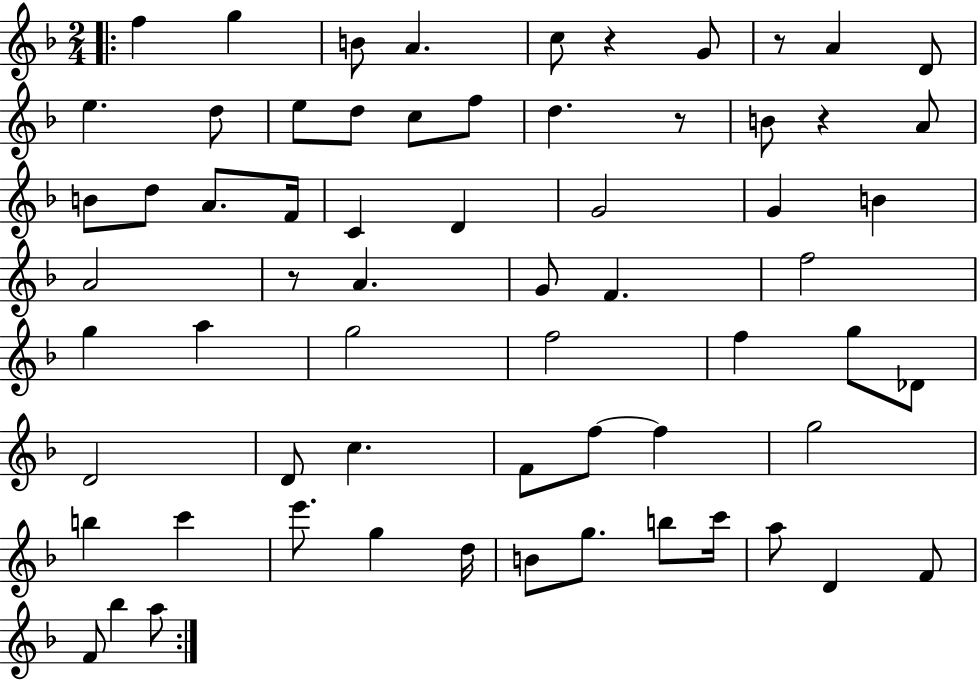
{
  \clef treble
  \numericTimeSignature
  \time 2/4
  \key f \major
  \repeat volta 2 { \bar ".|:" f''4 g''4 | b'8 a'4. | c''8 r4 g'8 | r8 a'4 d'8 | \break e''4. d''8 | e''8 d''8 c''8 f''8 | d''4. r8 | b'8 r4 a'8 | \break b'8 d''8 a'8. f'16 | c'4 d'4 | g'2 | g'4 b'4 | \break a'2 | r8 a'4. | g'8 f'4. | f''2 | \break g''4 a''4 | g''2 | f''2 | f''4 g''8 des'8 | \break d'2 | d'8 c''4. | f'8 f''8~ f''4 | g''2 | \break b''4 c'''4 | e'''8. g''4 d''16 | b'8 g''8. b''8 c'''16 | a''8 d'4 f'8 | \break f'8 bes''4 a''8 | }
}